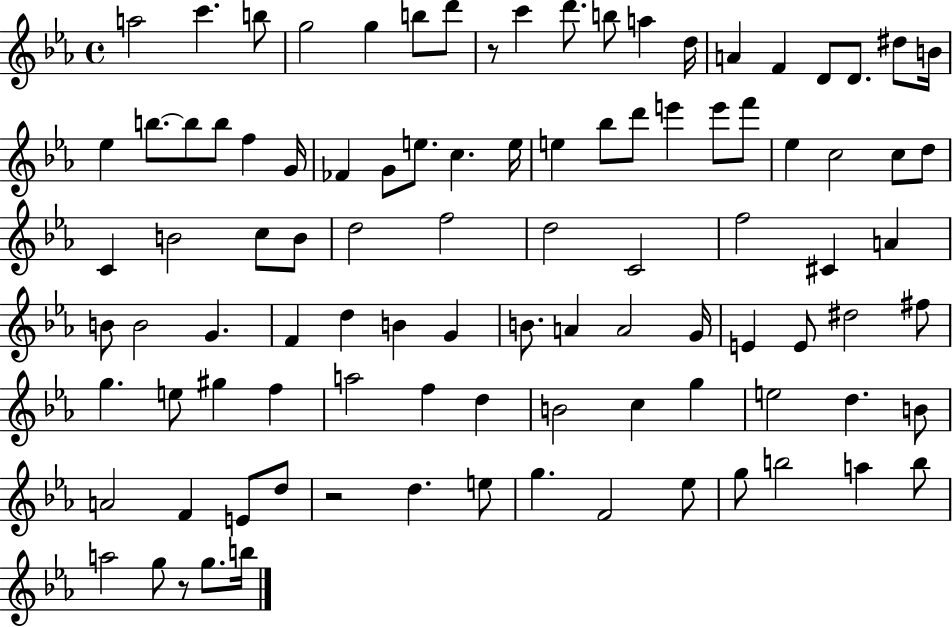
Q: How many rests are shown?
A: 3